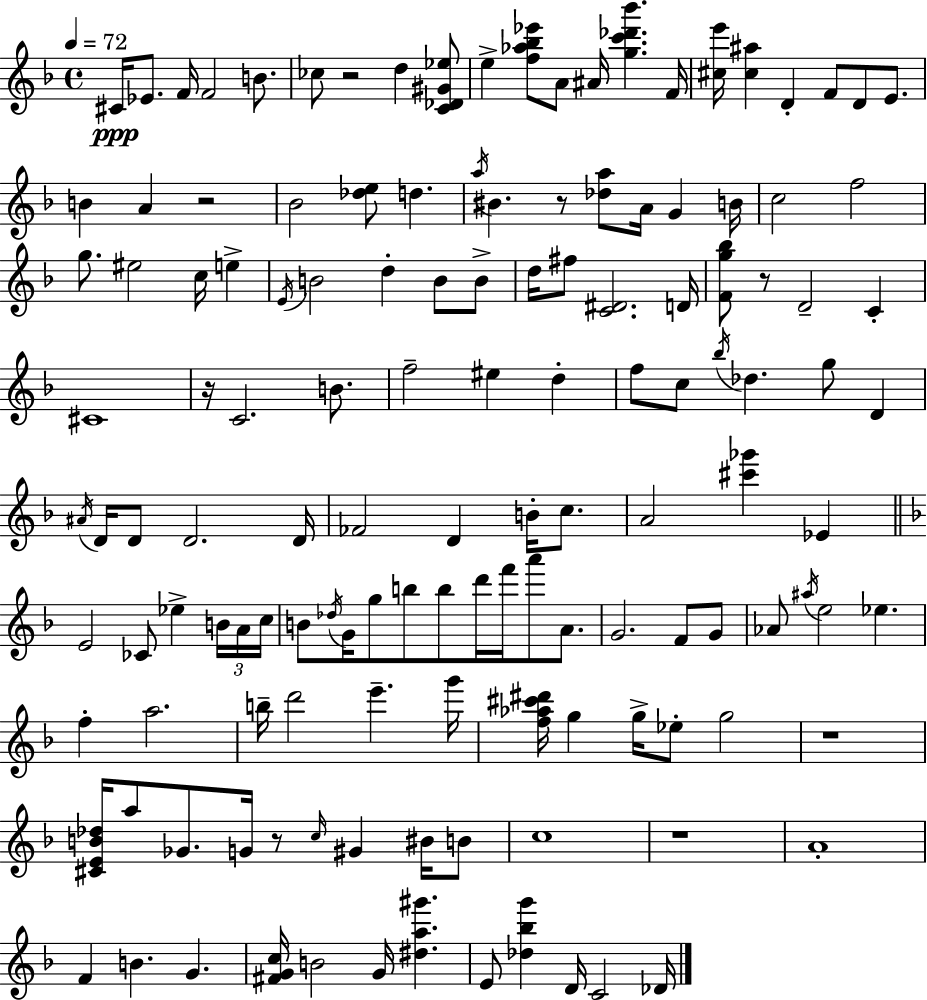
C#4/s Eb4/e. F4/s F4/h B4/e. Cb5/e R/h D5/q [C4,Db4,G#4,Eb5]/e E5/q [F5,Ab5,Bb5,Eb6]/e A4/e A#4/s [G5,C6,Db6,Bb6]/q. F4/s [C#5,E6]/s [C#5,A#5]/q D4/q F4/e D4/e E4/e. B4/q A4/q R/h Bb4/h [Db5,E5]/e D5/q. {A5/s} B#4/q. R/e [Db5,A5]/e A4/s G4/q B4/s C5/h F5/h G5/e. E#5/h C5/s E5/q {E4/s} B4/h D5/q B4/e B4/e D5/s F#5/e [C4,D#4]/h. D4/s [F4,G5,Bb5]/e R/e D4/h C4/q C#4/w R/s C4/h. B4/e. F5/h E#5/q D5/q F5/e C5/e {Bb5/s} Db5/q. G5/e D4/q {A#4/s} D4/s D4/e D4/h. D4/s Fb4/h D4/q B4/s C5/e. A4/h [C#6,Gb6]/q Eb4/q E4/h Cb4/e Eb5/q 3(B4/s A4/s C5/s) B4/e {Db5/s} G4/s G5/e B5/e B5/e D6/s F6/s A6/e A4/e. G4/h. F4/e G4/e Ab4/e {A#5/s} E5/h Eb5/q. F5/q A5/h. B5/s D6/h E6/q. G6/s [F5,Ab5,C#6,D#6]/s G5/q G5/s Eb5/e G5/h R/w [C#4,E4,B4,Db5]/s A5/e Gb4/e. G4/s R/e {C5/s} G#4/q B#4/s B4/e C5/w R/w A4/w F4/q B4/q. G4/q. [F#4,G4,C5]/s B4/h G4/s [D#5,A5,G#6]/q. E4/e [Db5,Bb5,G6]/q D4/s C4/h Db4/s